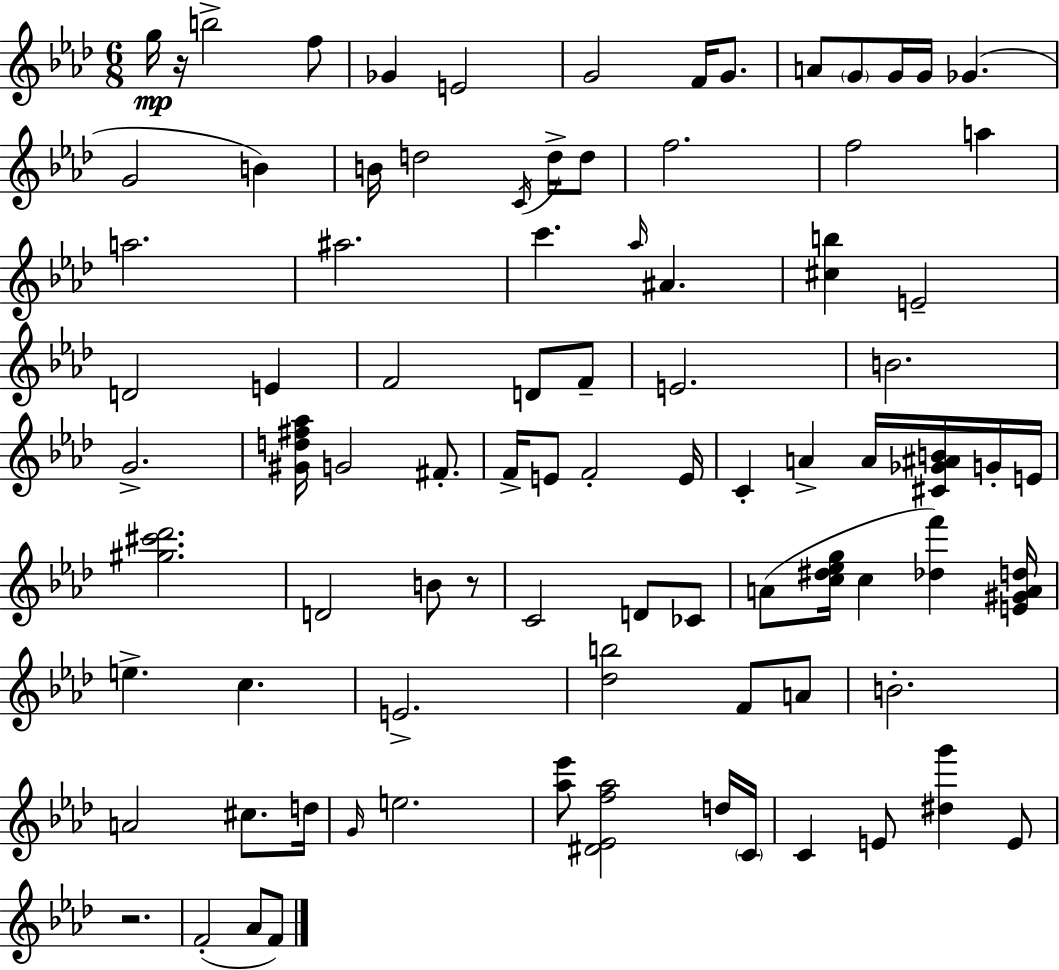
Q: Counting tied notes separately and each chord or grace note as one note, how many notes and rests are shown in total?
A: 88